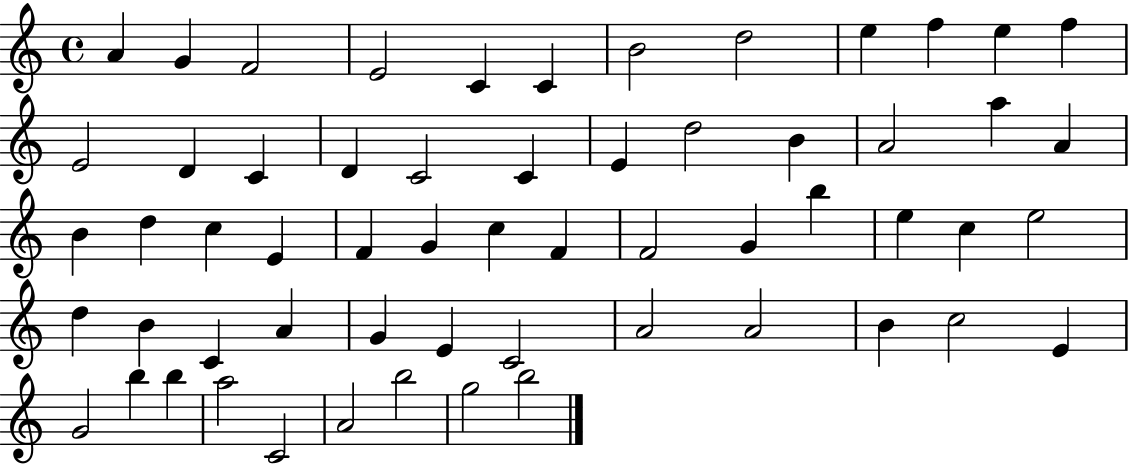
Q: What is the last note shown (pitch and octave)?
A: B5